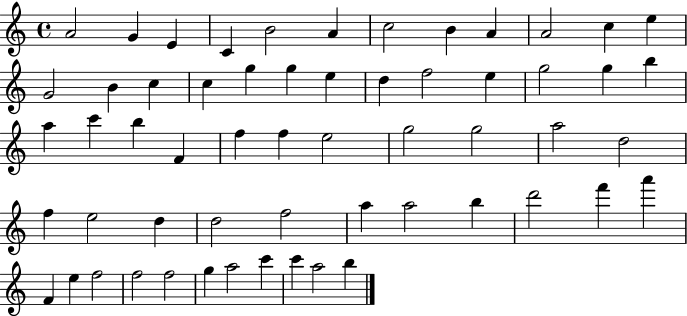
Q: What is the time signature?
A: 4/4